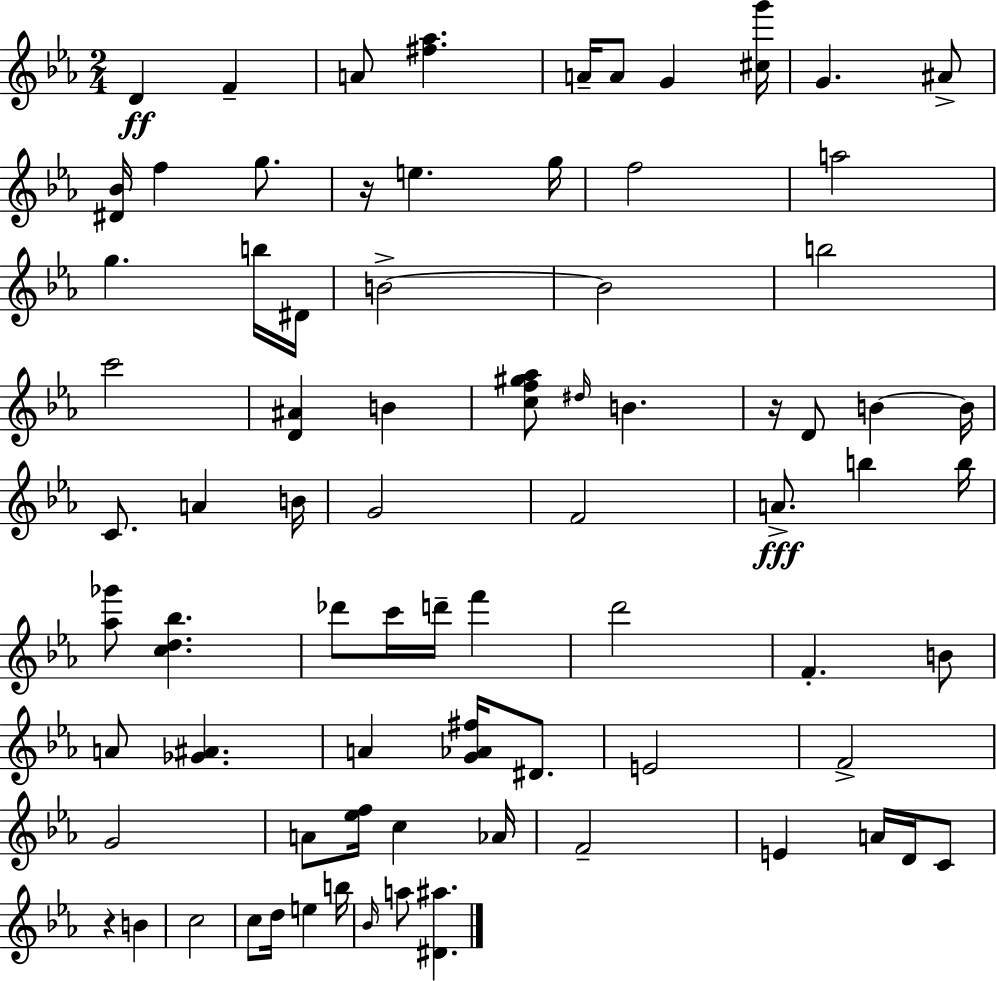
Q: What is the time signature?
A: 2/4